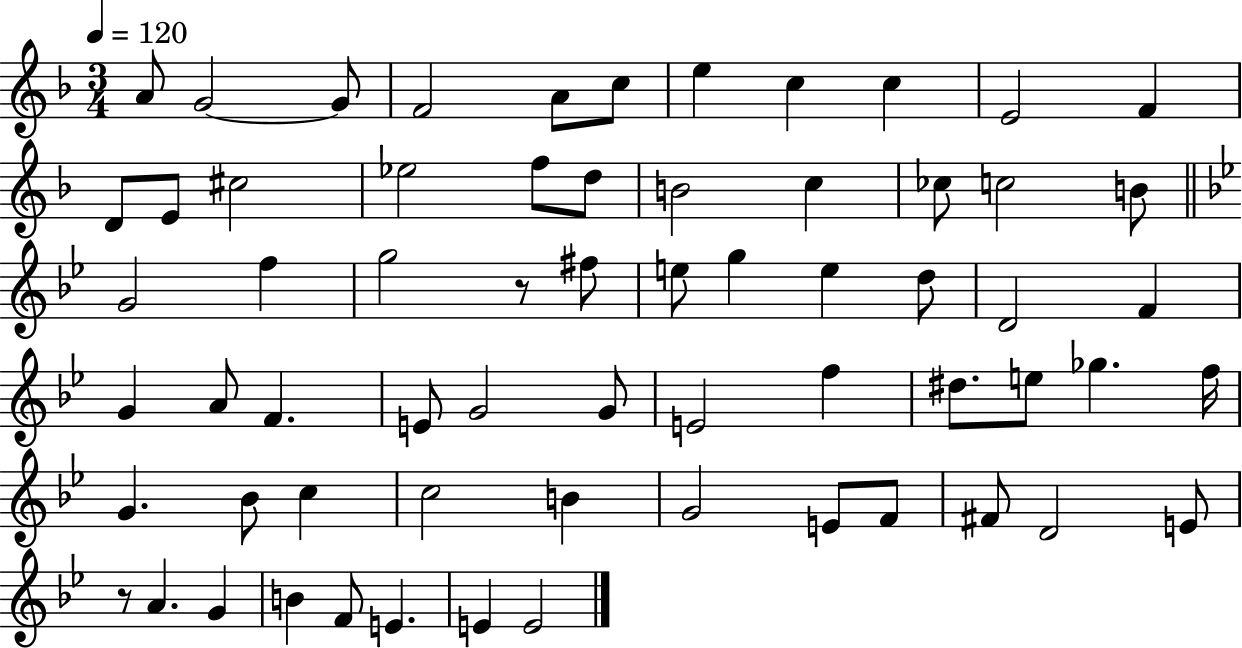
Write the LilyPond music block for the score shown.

{
  \clef treble
  \numericTimeSignature
  \time 3/4
  \key f \major
  \tempo 4 = 120
  a'8 g'2~ g'8 | f'2 a'8 c''8 | e''4 c''4 c''4 | e'2 f'4 | \break d'8 e'8 cis''2 | ees''2 f''8 d''8 | b'2 c''4 | ces''8 c''2 b'8 | \break \bar "||" \break \key bes \major g'2 f''4 | g''2 r8 fis''8 | e''8 g''4 e''4 d''8 | d'2 f'4 | \break g'4 a'8 f'4. | e'8 g'2 g'8 | e'2 f''4 | dis''8. e''8 ges''4. f''16 | \break g'4. bes'8 c''4 | c''2 b'4 | g'2 e'8 f'8 | fis'8 d'2 e'8 | \break r8 a'4. g'4 | b'4 f'8 e'4. | e'4 e'2 | \bar "|."
}